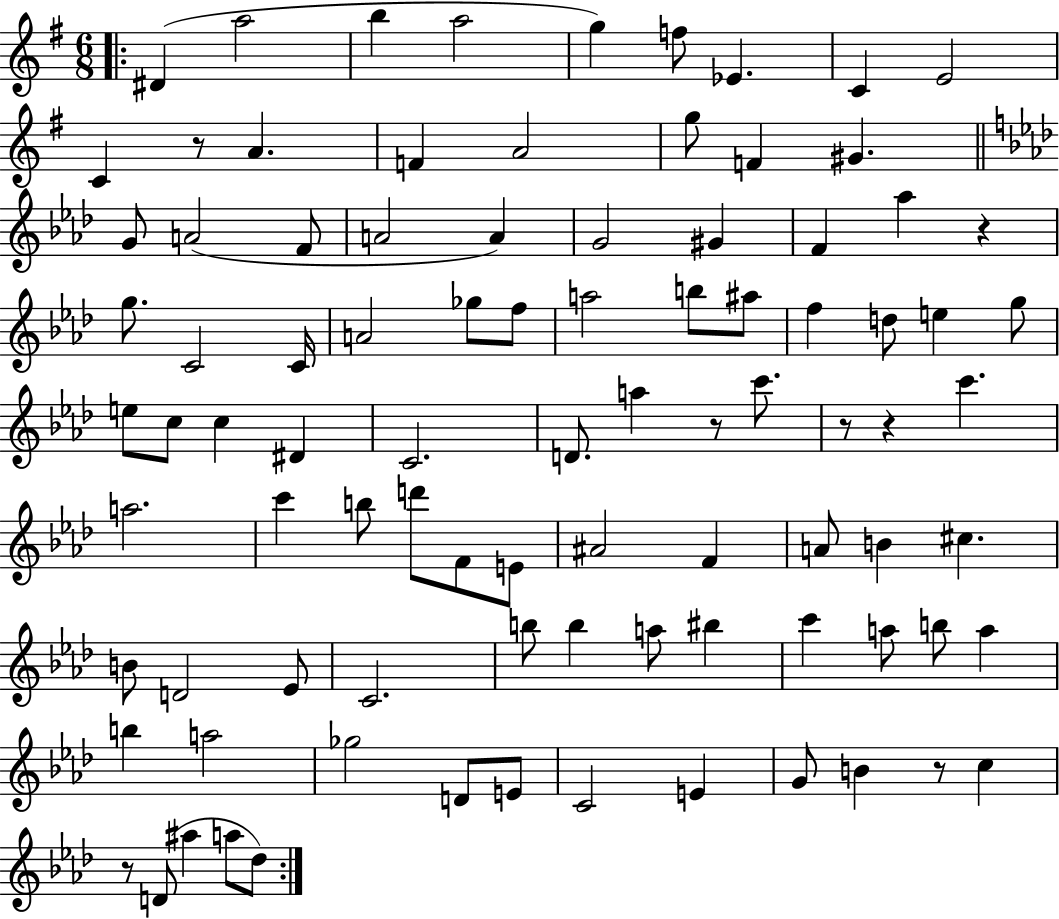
{
  \clef treble
  \numericTimeSignature
  \time 6/8
  \key g \major
  \repeat volta 2 { \bar ".|:" dis'4( a''2 | b''4 a''2 | g''4) f''8 ees'4. | c'4 e'2 | \break c'4 r8 a'4. | f'4 a'2 | g''8 f'4 gis'4. | \bar "||" \break \key aes \major g'8 a'2( f'8 | a'2 a'4) | g'2 gis'4 | f'4 aes''4 r4 | \break g''8. c'2 c'16 | a'2 ges''8 f''8 | a''2 b''8 ais''8 | f''4 d''8 e''4 g''8 | \break e''8 c''8 c''4 dis'4 | c'2. | d'8. a''4 r8 c'''8. | r8 r4 c'''4. | \break a''2. | c'''4 b''8 d'''8 f'8 e'8 | ais'2 f'4 | a'8 b'4 cis''4. | \break b'8 d'2 ees'8 | c'2. | b''8 b''4 a''8 bis''4 | c'''4 a''8 b''8 a''4 | \break b''4 a''2 | ges''2 d'8 e'8 | c'2 e'4 | g'8 b'4 r8 c''4 | \break r8 d'8( ais''4 a''8 des''8) | }
}